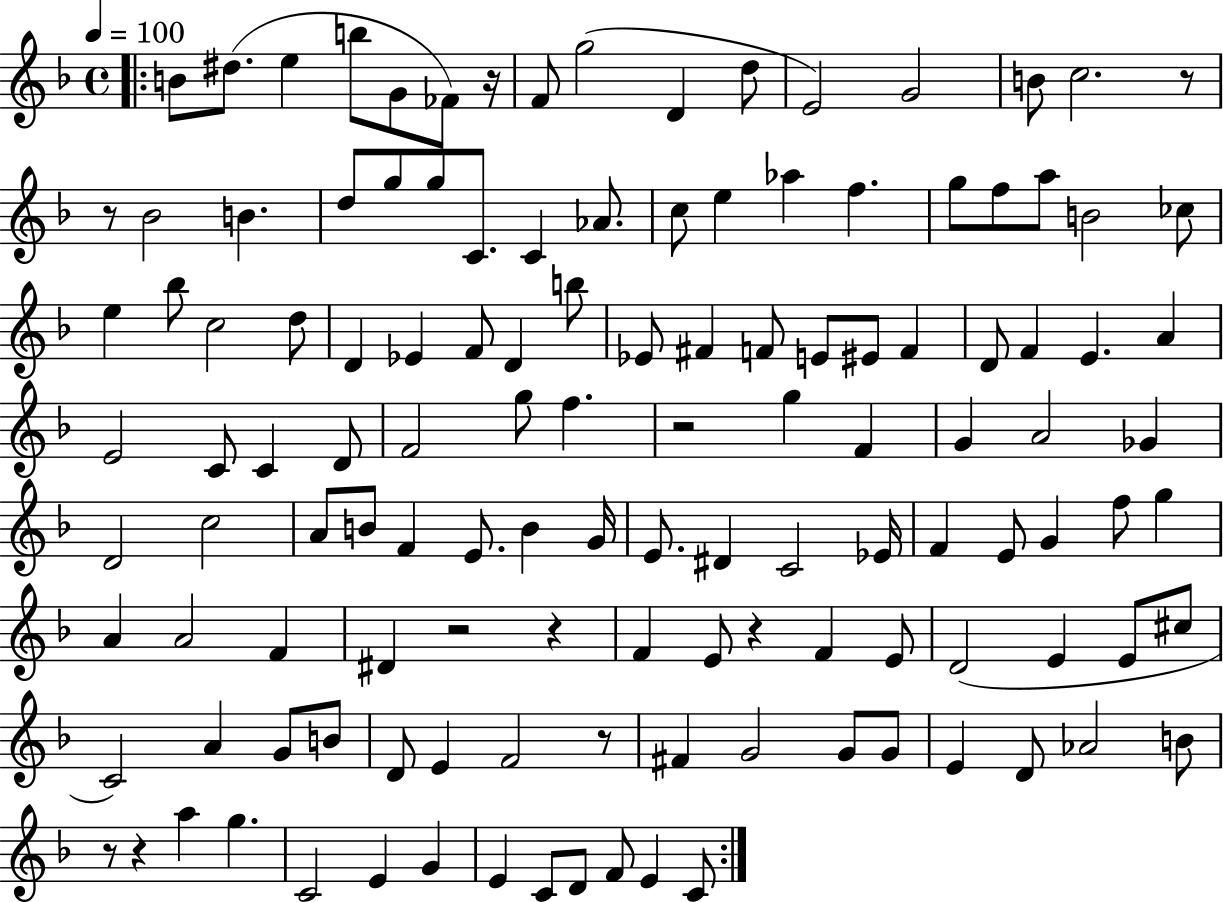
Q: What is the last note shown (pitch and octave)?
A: C4